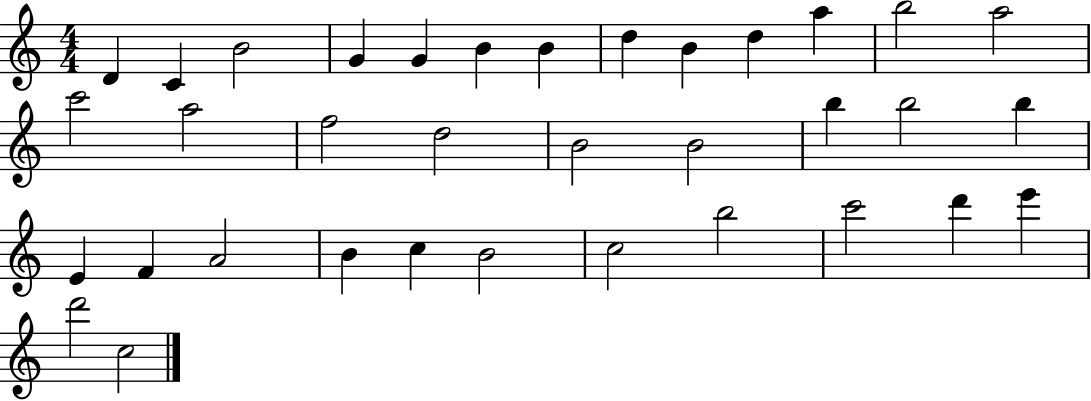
{
  \clef treble
  \numericTimeSignature
  \time 4/4
  \key c \major
  d'4 c'4 b'2 | g'4 g'4 b'4 b'4 | d''4 b'4 d''4 a''4 | b''2 a''2 | \break c'''2 a''2 | f''2 d''2 | b'2 b'2 | b''4 b''2 b''4 | \break e'4 f'4 a'2 | b'4 c''4 b'2 | c''2 b''2 | c'''2 d'''4 e'''4 | \break d'''2 c''2 | \bar "|."
}